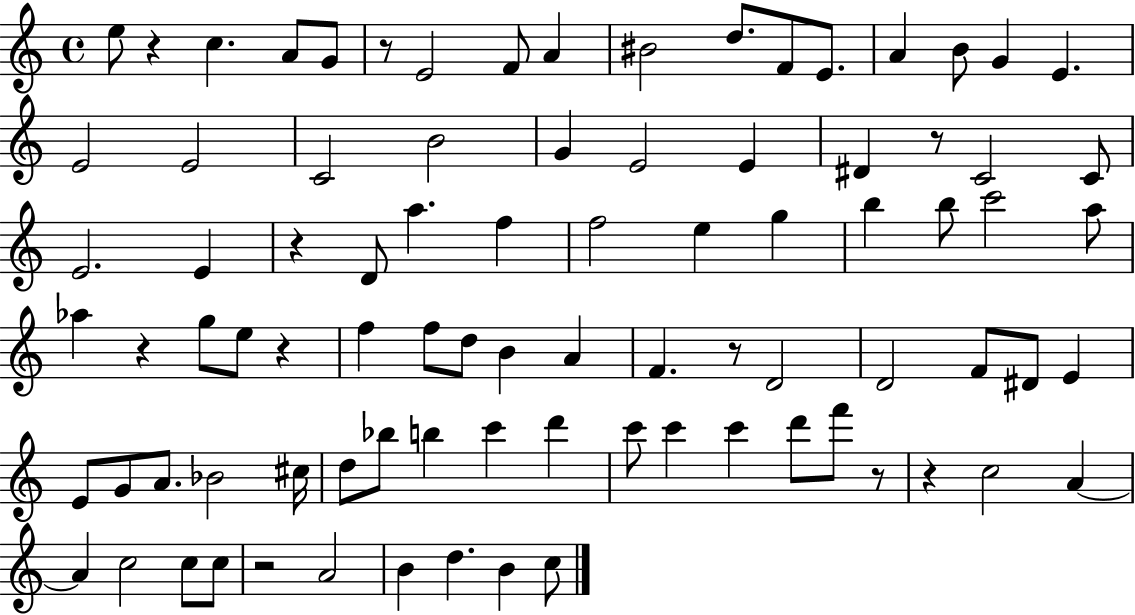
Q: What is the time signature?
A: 4/4